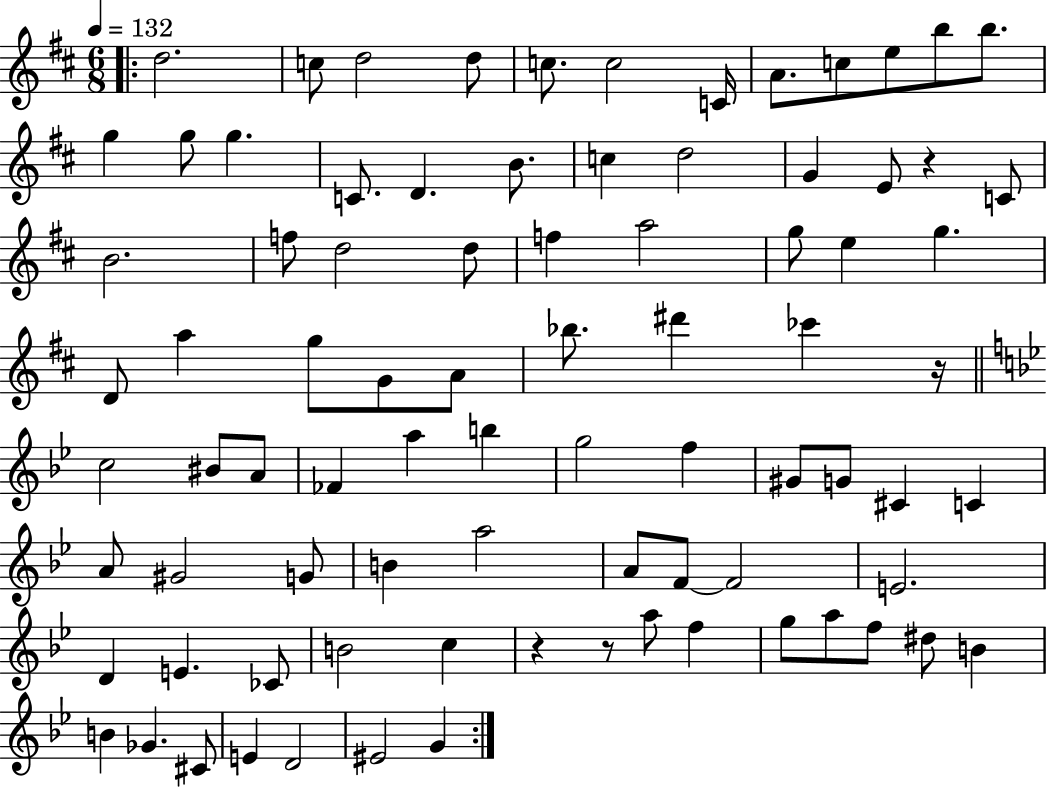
X:1
T:
M:6/8
L:1/8
Q:1/4=132
K:D
|: d6 | =c d4 d | =c3/2 =c4 =C/2 | A3/2 =c e b b3/2 |
g2 g g3 | =C3/2 D3 B3/2 | =c2 d4 | G2 E z2 =C |
B6 | =f d4 d | =f2 a4 | g e2 g3 |
D a2 g G A | _b3/2 ^d'2 _c'2 z/2 ||
K:Bb
c4 ^B A | _F2 a2 =b2 | g4 f2 | ^G =G ^C2 =C2 |
A ^G4 =G | =B2 a4 | A F- F4 | =E6 |
D2 =E3 _C | =B4 c2 | z2 z a f2 | g a f ^d =B2 |
=B2 _G3 ^C | =E2 D4 | ^E4 G2 :|